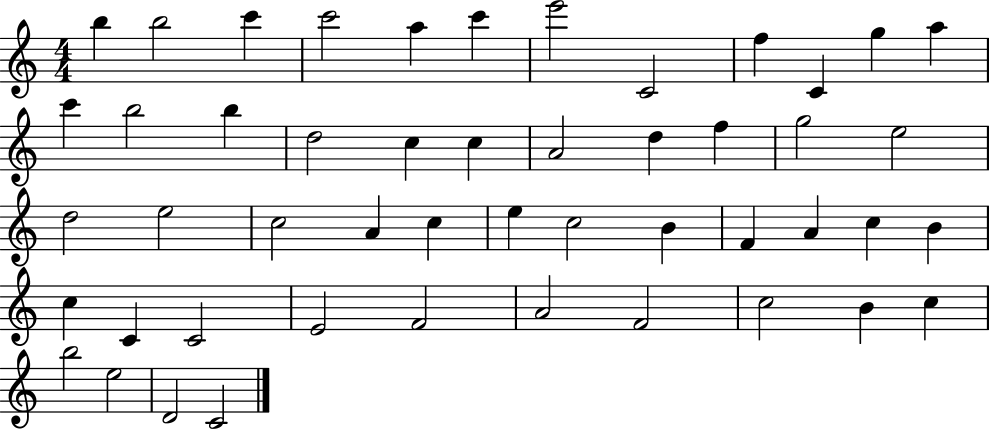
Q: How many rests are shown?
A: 0